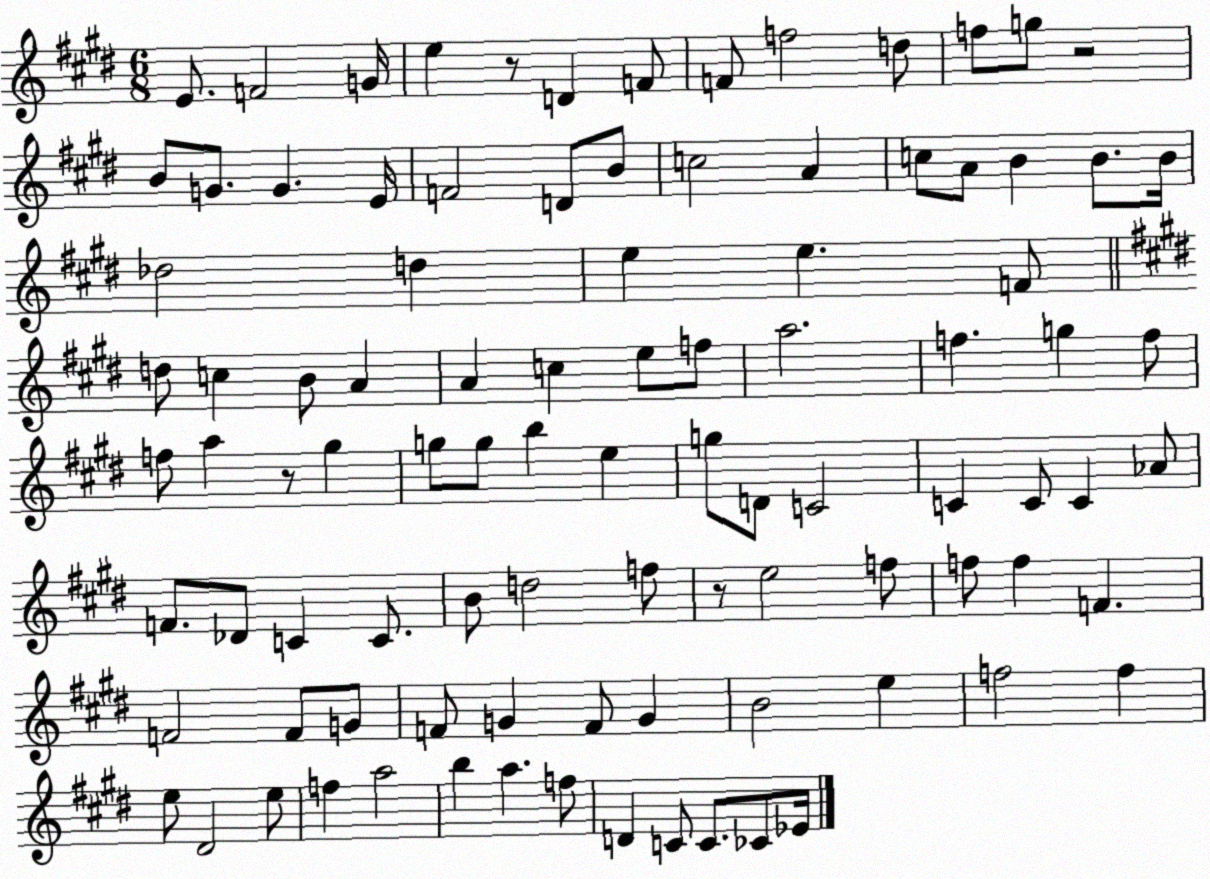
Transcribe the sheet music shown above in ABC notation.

X:1
T:
M:6/8
L:1/8
K:E
E3/2 =F4 =G/2 | e2 z =D2 =F | =F =f4 =d | =f =g z4 |
B =G3/2 =G3 E/2 | =F4 =D B | =c4 A2 | =c A B2 B3/2 B/2 |
_d4 =d2 | e2 e3 =F ||
K:E
=d =c2 B A2 | A2 =c2 e =f | a6 | =f3 =g2 =f |
=f a2 z g2 | =g =g b2 e2 | =g =D =C4 | =C2 =C =C2 _A |
=F3/2 _D =C2 =C3/2 | B =d4 =f | z e4 =f | =f =f2 =F3 |
=F4 =F =G | =F =G2 =F =G2 | B4 e2 | =f4 =f2 |
e D4 e | =f2 a4 | b2 a3 =f | =D2 =C =C3/2 _C _E/2 |]